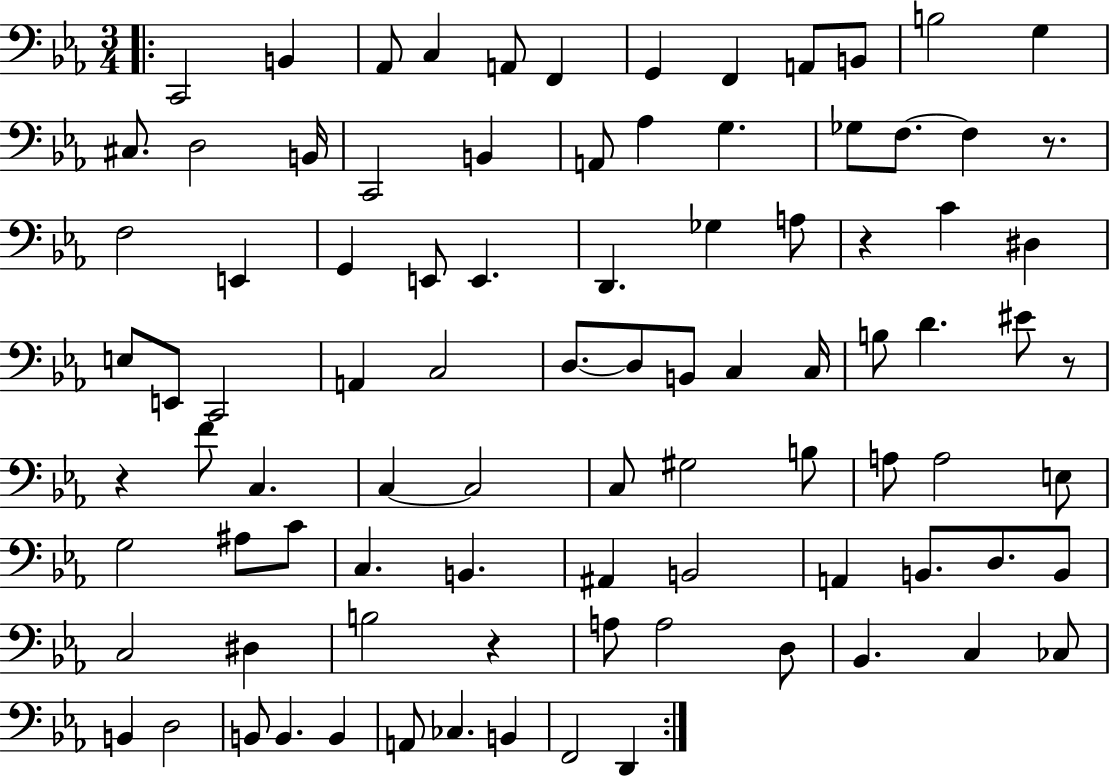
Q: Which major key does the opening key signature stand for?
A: Eb major